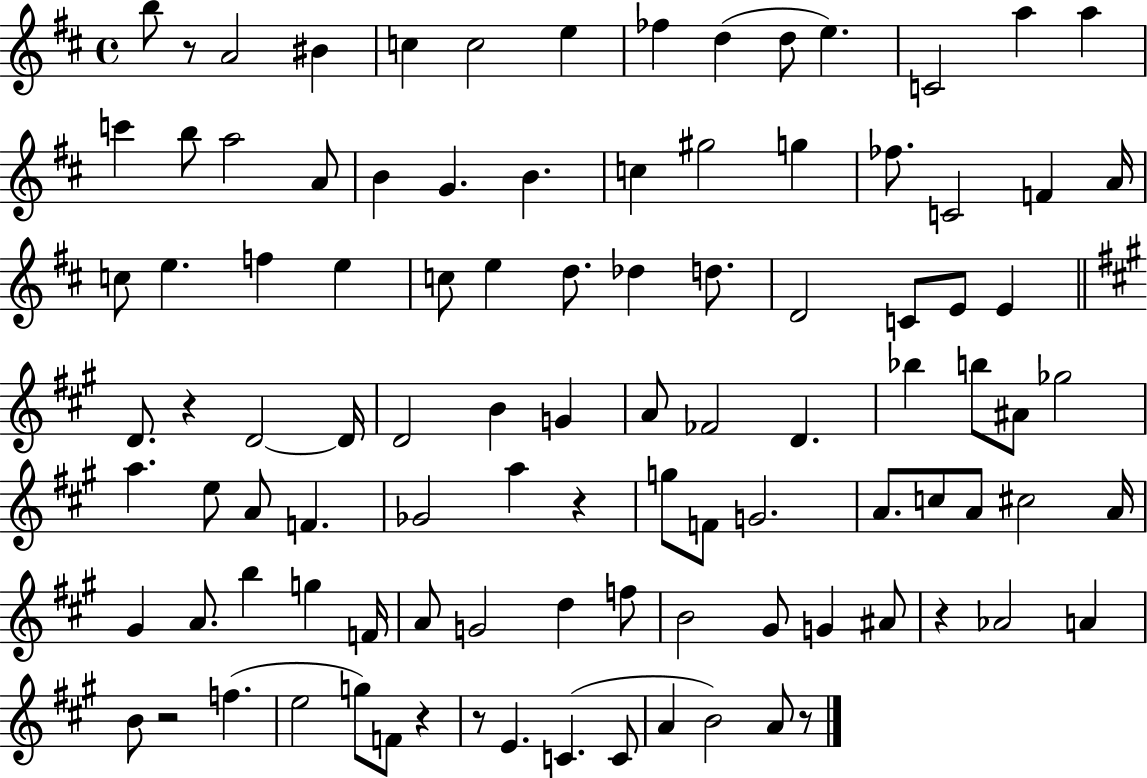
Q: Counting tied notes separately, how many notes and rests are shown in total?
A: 101